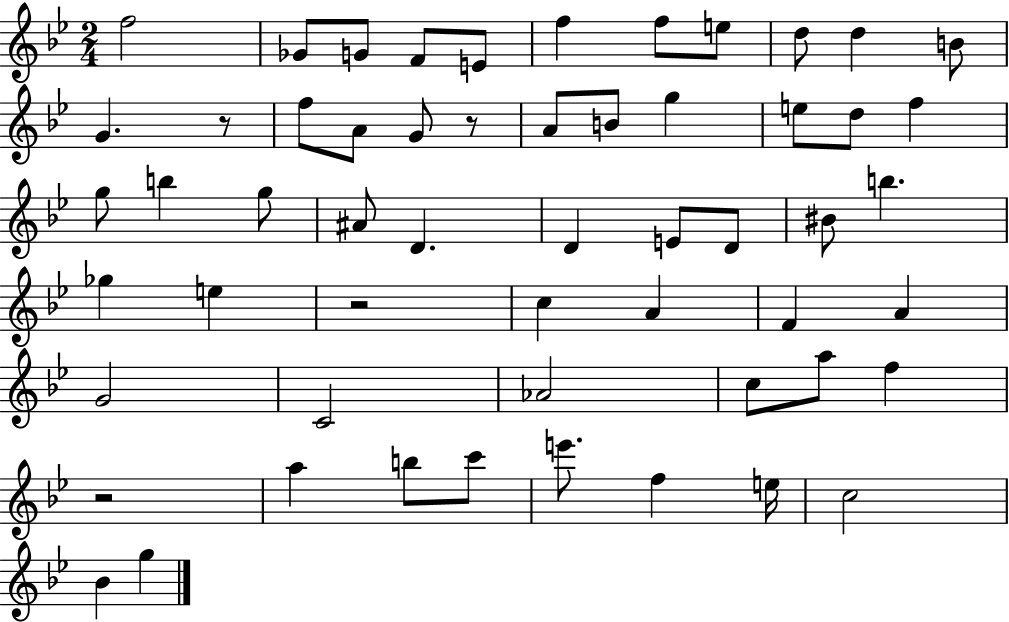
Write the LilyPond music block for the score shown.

{
  \clef treble
  \numericTimeSignature
  \time 2/4
  \key bes \major
  f''2 | ges'8 g'8 f'8 e'8 | f''4 f''8 e''8 | d''8 d''4 b'8 | \break g'4. r8 | f''8 a'8 g'8 r8 | a'8 b'8 g''4 | e''8 d''8 f''4 | \break g''8 b''4 g''8 | ais'8 d'4. | d'4 e'8 d'8 | bis'8 b''4. | \break ges''4 e''4 | r2 | c''4 a'4 | f'4 a'4 | \break g'2 | c'2 | aes'2 | c''8 a''8 f''4 | \break r2 | a''4 b''8 c'''8 | e'''8. f''4 e''16 | c''2 | \break bes'4 g''4 | \bar "|."
}